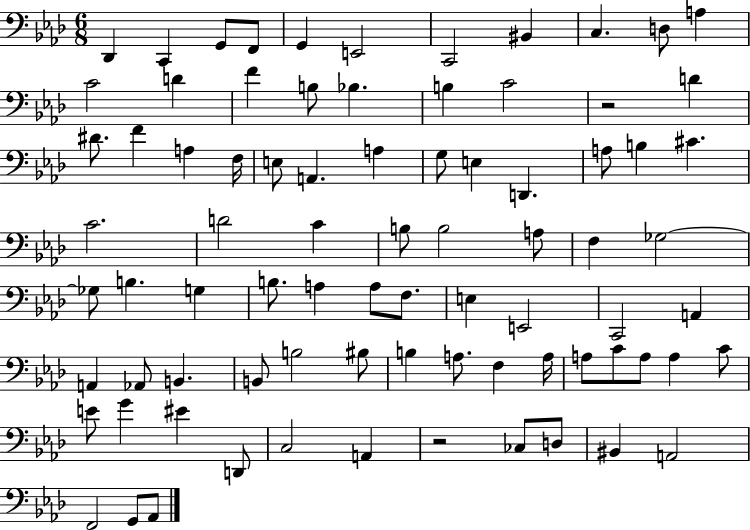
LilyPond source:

{
  \clef bass
  \numericTimeSignature
  \time 6/8
  \key aes \major
  des,4 c,4 g,8 f,8 | g,4 e,2 | c,2 bis,4 | c4. d8 a4 | \break c'2 d'4 | f'4 b8 bes4. | b4 c'2 | r2 d'4 | \break dis'8. f'4 a4 f16 | e8 a,4. a4 | g8 e4 d,4. | a8 b4 cis'4. | \break c'2. | d'2 c'4 | b8 b2 a8 | f4 ges2~ | \break ges8 b4. g4 | b8. a4 a8 f8. | e4 e,2 | c,2 a,4 | \break a,4 aes,8 b,4. | b,8 b2 bis8 | b4 a8. f4 a16 | a8 c'8 a8 a4 c'8 | \break e'8 g'4 eis'4 d,8 | c2 a,4 | r2 ces8 d8 | bis,4 a,2 | \break f,2 g,8 aes,8 | \bar "|."
}